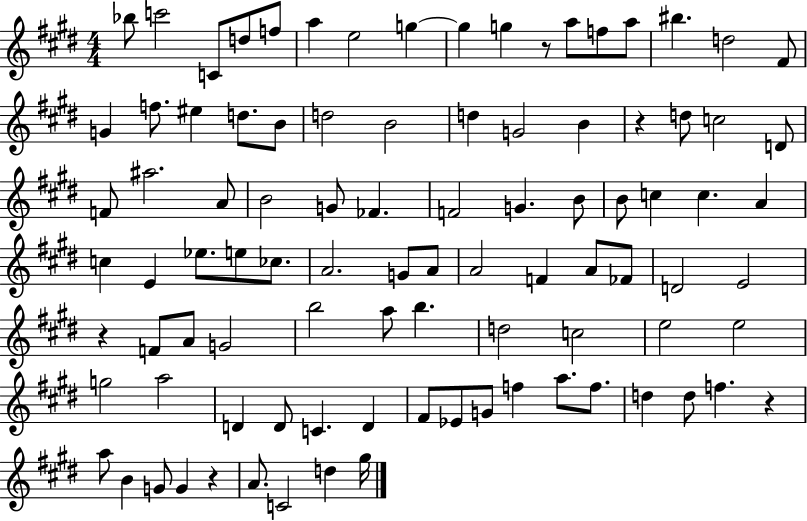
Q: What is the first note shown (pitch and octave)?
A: Bb5